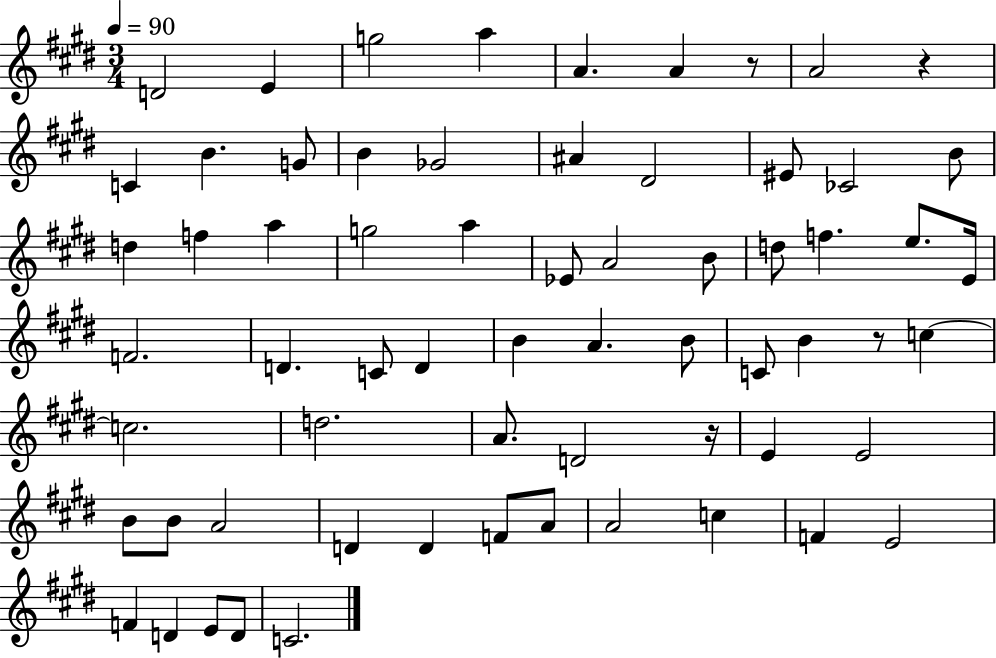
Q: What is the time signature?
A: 3/4